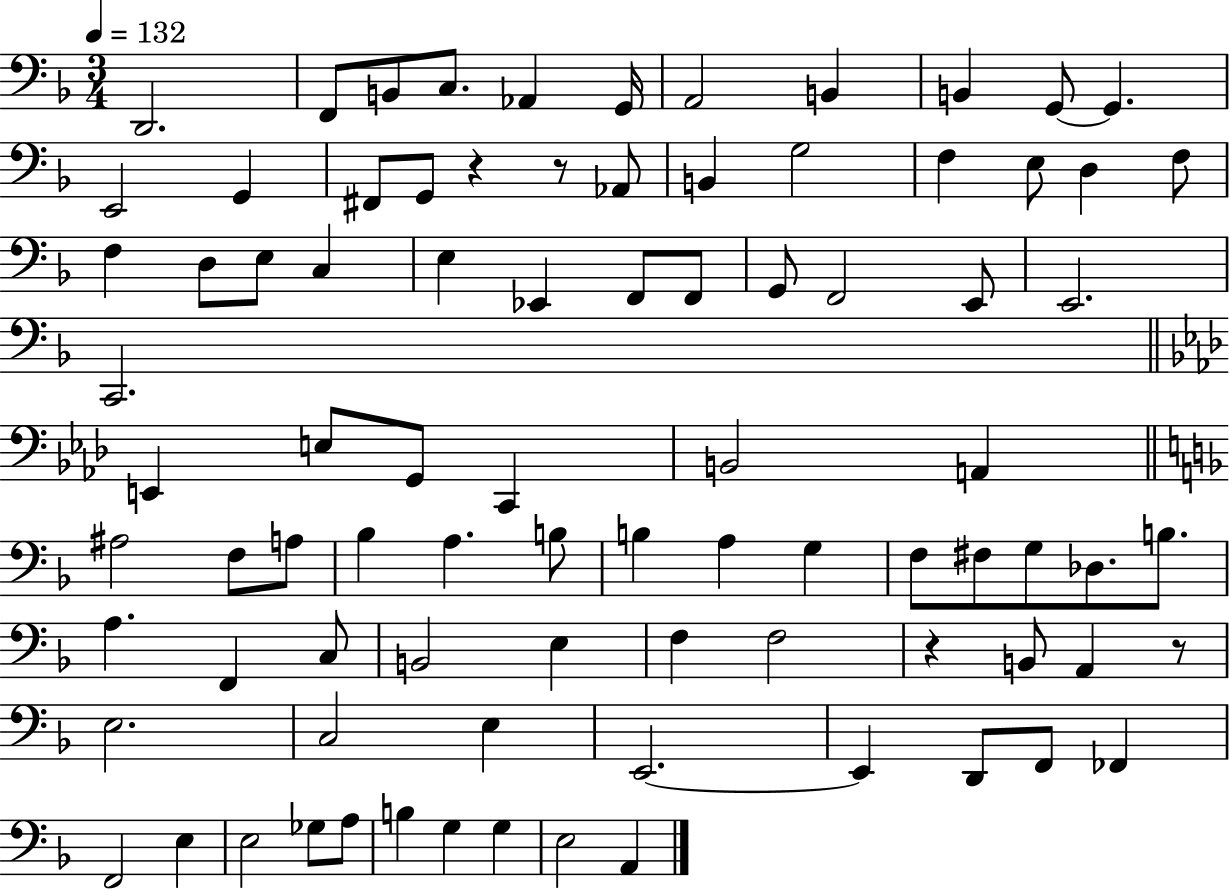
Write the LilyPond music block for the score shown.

{
  \clef bass
  \numericTimeSignature
  \time 3/4
  \key f \major
  \tempo 4 = 132
  d,2. | f,8 b,8 c8. aes,4 g,16 | a,2 b,4 | b,4 g,8~ g,4. | \break e,2 g,4 | fis,8 g,8 r4 r8 aes,8 | b,4 g2 | f4 e8 d4 f8 | \break f4 d8 e8 c4 | e4 ees,4 f,8 f,8 | g,8 f,2 e,8 | e,2. | \break c,2. | \bar "||" \break \key f \minor e,4 e8 g,8 c,4 | b,2 a,4 | \bar "||" \break \key f \major ais2 f8 a8 | bes4 a4. b8 | b4 a4 g4 | f8 fis8 g8 des8. b8. | \break a4. f,4 c8 | b,2 e4 | f4 f2 | r4 b,8 a,4 r8 | \break e2. | c2 e4 | e,2.~ | e,4 d,8 f,8 fes,4 | \break f,2 e4 | e2 ges8 a8 | b4 g4 g4 | e2 a,4 | \break \bar "|."
}